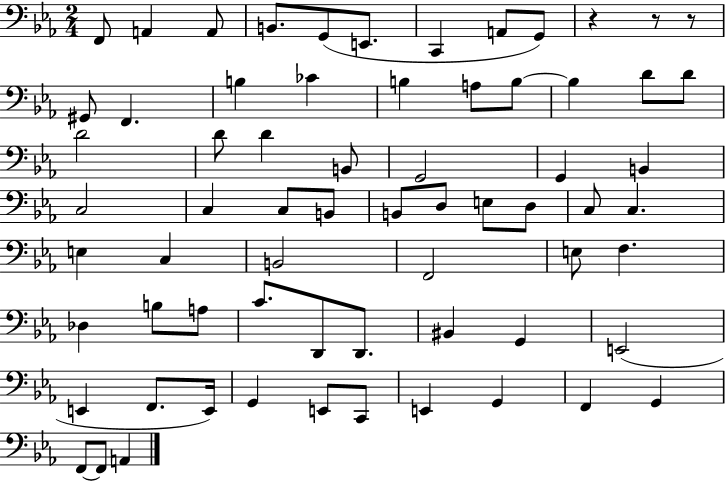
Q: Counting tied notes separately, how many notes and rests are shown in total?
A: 67